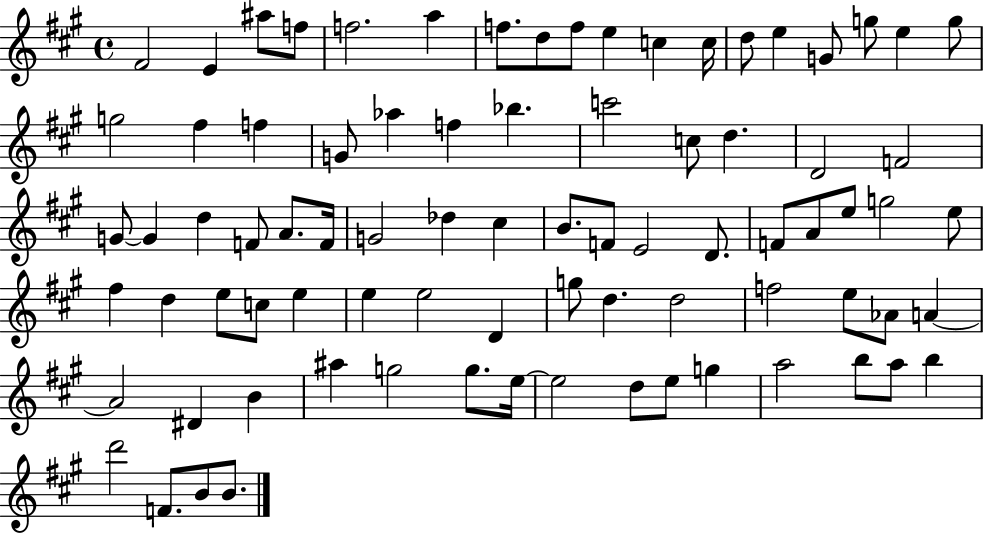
X:1
T:
M:C
L:1/8
K:A
F4 E2 ^a =f | =f6 a2 | =f3/2 d =f e2 =c2 =c/2 | d e2 =G =g e2 =g |
=g4 f2 =f2 | =G _a2 =f2 _b3 | =c'4 =c d3 | D4 =F4 |
=G- =G2 d2 =F A3/2 =F/2 | =G4 _d2 c2 | B3/2 =F E4 D3/2 | =F A e =g4 e |
f2 d2 e =c e2 | e2 e4 D2 | =g d3 d4 | =f4 e _A =A2- |
A4 ^D2 B2 | ^a2 =g4 =g3/2 e/2- | e4 d e =g2 | a4 b a b2 |
d'4 =F3/2 B B3/2 |]